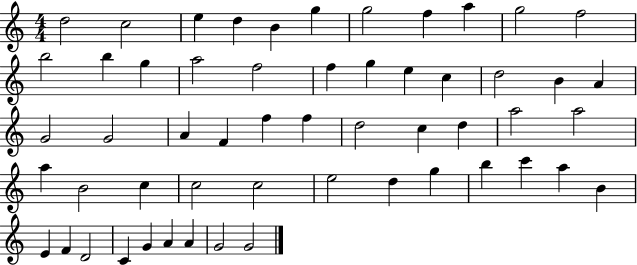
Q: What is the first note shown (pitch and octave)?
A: D5